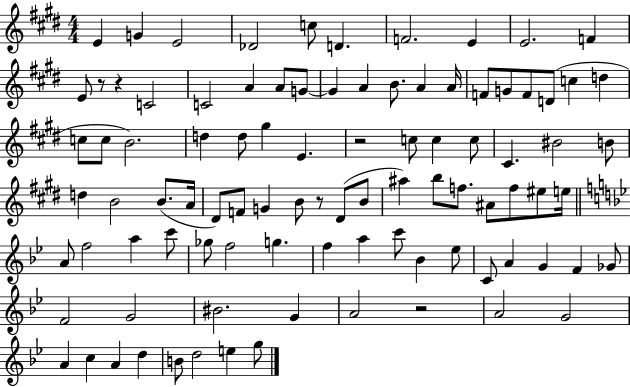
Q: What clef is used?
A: treble